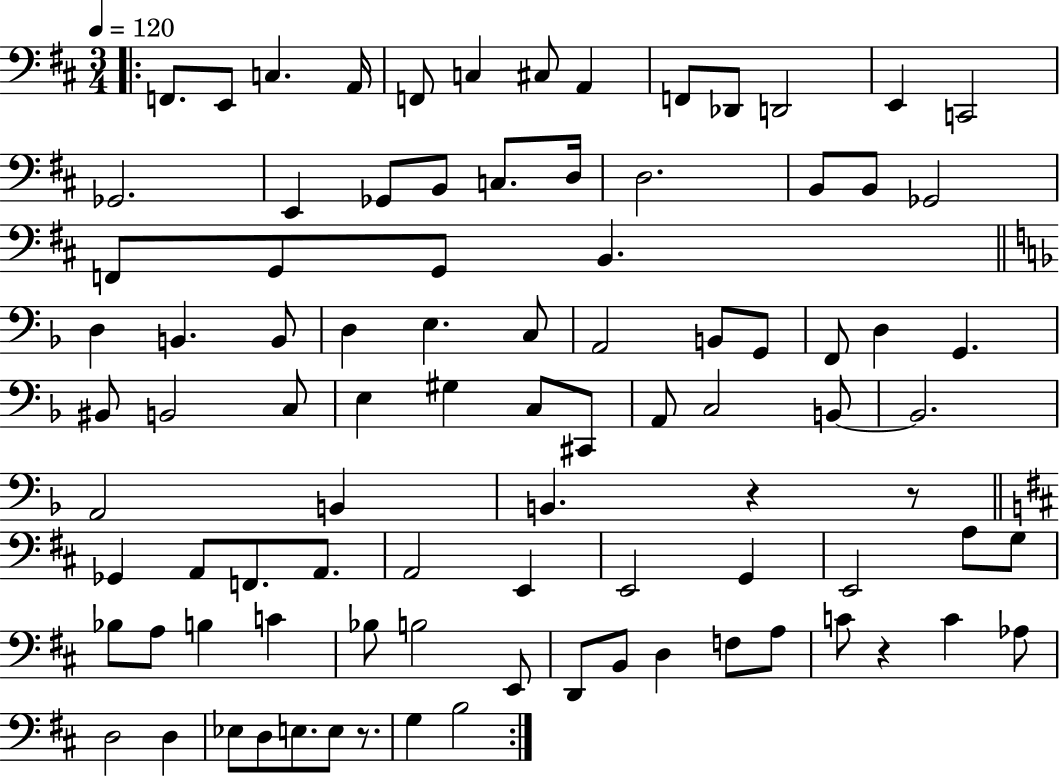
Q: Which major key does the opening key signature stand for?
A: D major